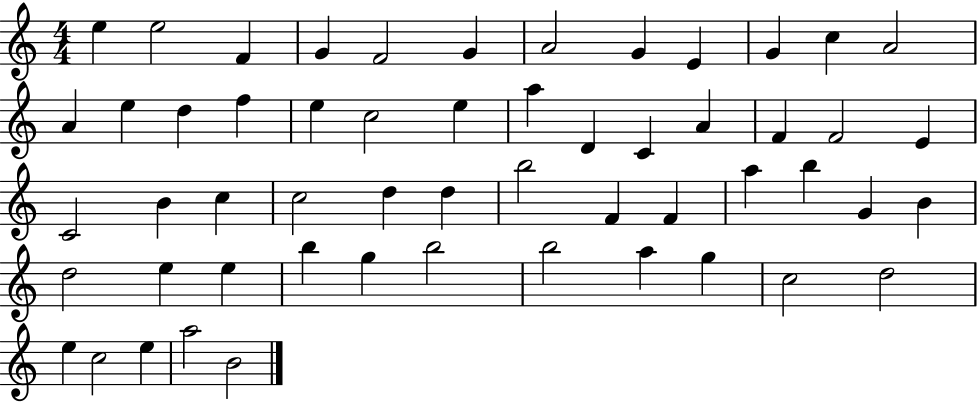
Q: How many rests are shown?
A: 0